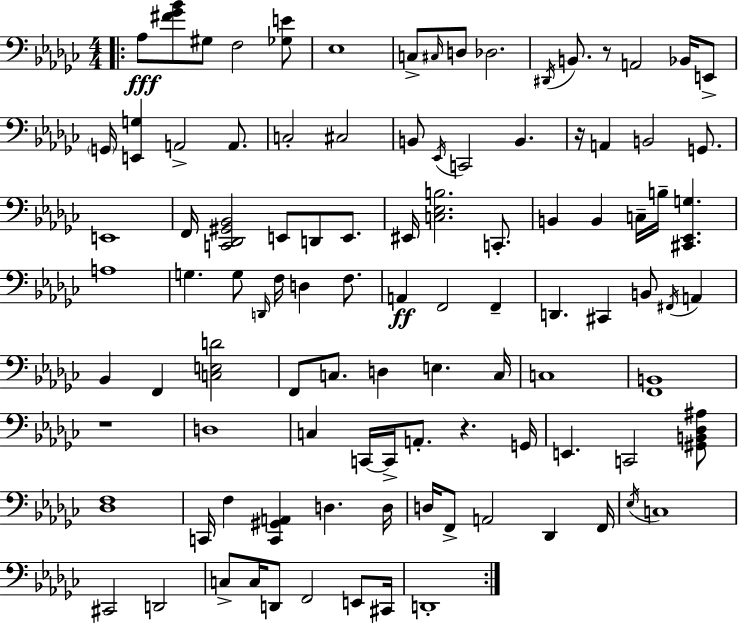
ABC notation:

X:1
T:
M:4/4
L:1/8
K:Ebm clef=bass
|: !fff!A, [^FGB] ^G, =F,4 [_G,=E] | E,8 | !accent!=C, {^C,/2} =D, _D,6 | {/^D,,/2} =B,,3/2 z =A,,4 _B,,/2 !accent!=E,, |
=G,,/2 [=E,,=G,]2 !accent!=A,,4 =A,,3/2 | .=C,4 ^C,4 | =B,, {/E,,/2} =C,,4 =B,,3 | z/2 =A,,2 =B,,4 =G,,3/2 |
=E,,8 | F,,/2 [=C,,D,,^G,,B,,]4 =E,, =D,, =E,,3/2 | ^E,,/2 [=C,_E,=B,]6 .=C,,3/2 | =B,,2 =B,,2 !tenuto!=C,/2 !tenuto!=B,/2 [^C,,E,,=G,]3 |
=A,8 | =G,3 =G, {=D,,/2} F,/2 =D,2 F,3/2 | !ff!=A,,2 F,,4 !tenuto!F,,2 | =D,,3 ^C,,2 =B,, {/^F,,/2} =A,,2 |
B,,2 F,,2 [=C,=E,=D]4 | F,, =C,3/2 =D,2 =E,3 =C,/2 | =C,8 | [F,,=B,,]8 |
z8 | =D,8 | =C,2 =C,,/2- !accent!=C,,/2 .=A,,3/2 z3 =G,,/2 | =E,,3 =C,,4 [^G,,=B,,D,^A,] |
[D,F,]8 | =C,,/2 F,2 [=C,,^G,,=A,,]2 =D,3 =D,/2 | =D,/2 !accent!F,, =A,,4 _D,,2 F,,/2 | {/E,/2} =C,8 |
^C,,4 =D,,4 | !accent!=C, =C,/2 =D,, F,,4 =E,, ^C,,/2 | .=D,,8 :|